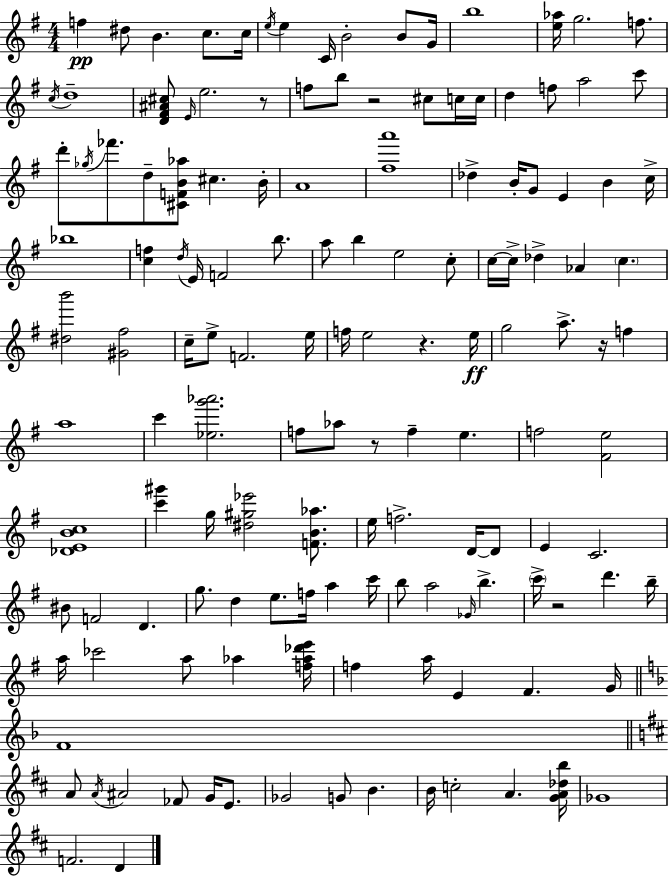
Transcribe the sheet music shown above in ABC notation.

X:1
T:
M:4/4
L:1/8
K:G
!pp!=f2 ^d B3 c3/2 c/2 | {/e/2} e2 C/2 .B4 B G/2 | b8 | [e_a]/2 g6 =f3/2 |
{/c/2} !tenuto!d8 | [DF^A^c] {E/2} e6 z | =f b z4 ^c =c/2 =c/2 | d2 =f a4 c' |
.d' {/_g/2} _f'3/2 !tenuto!d [^C=FB_a] ^c3 .B/2 | A8 | [fa']8 | !accent!_d2 .B/2 G E2 B2 !accent!c/2 |
_b8 | [c=f]2 {/d/2} E/2 =F4 b3/2 | a b2 e4 .c | c/2- !accent!c/2 !accent!_d2 _A2 c3 |
[^db']4 [^Gf]4 | !tenuto!c/2 !accent!e =F6 e/2 | =f/2 e4 z3 !ff!e/2 | g4 !accent!a3/2 z/2 =f2 |
a8 | c'2 [_eg'_a']6 | =f _a z !tenuto!=f2 e3 | =f4 [^Fe]4 |
[_DEBc]8 | [c'^g']2 =g/2 [^d^g_e']4 [=FB_a]3/2 | e/2 !accent!=f6 D/2- D | E2 C6 |
^B =F4 D3 | g3/2 d2 e3/2 =f/2 a2 c'/2 | b a4 {_G/2} !accent!b3 | !accent!c'/2 z4 d'3 !tenuto!b/2 |
a/2 _c'4 a _a2 [=f_a_d'e']/2 | =f2 a/2 E2 ^F3 G/2 ||
K:F
F8 ||
K:D
A {/A/2} ^A4 _F G/2 E3/2 | _G4 =G B3 | B/2 .=c4 A3 [GA_db]/2 | _G8 |
=F6 D2 |]